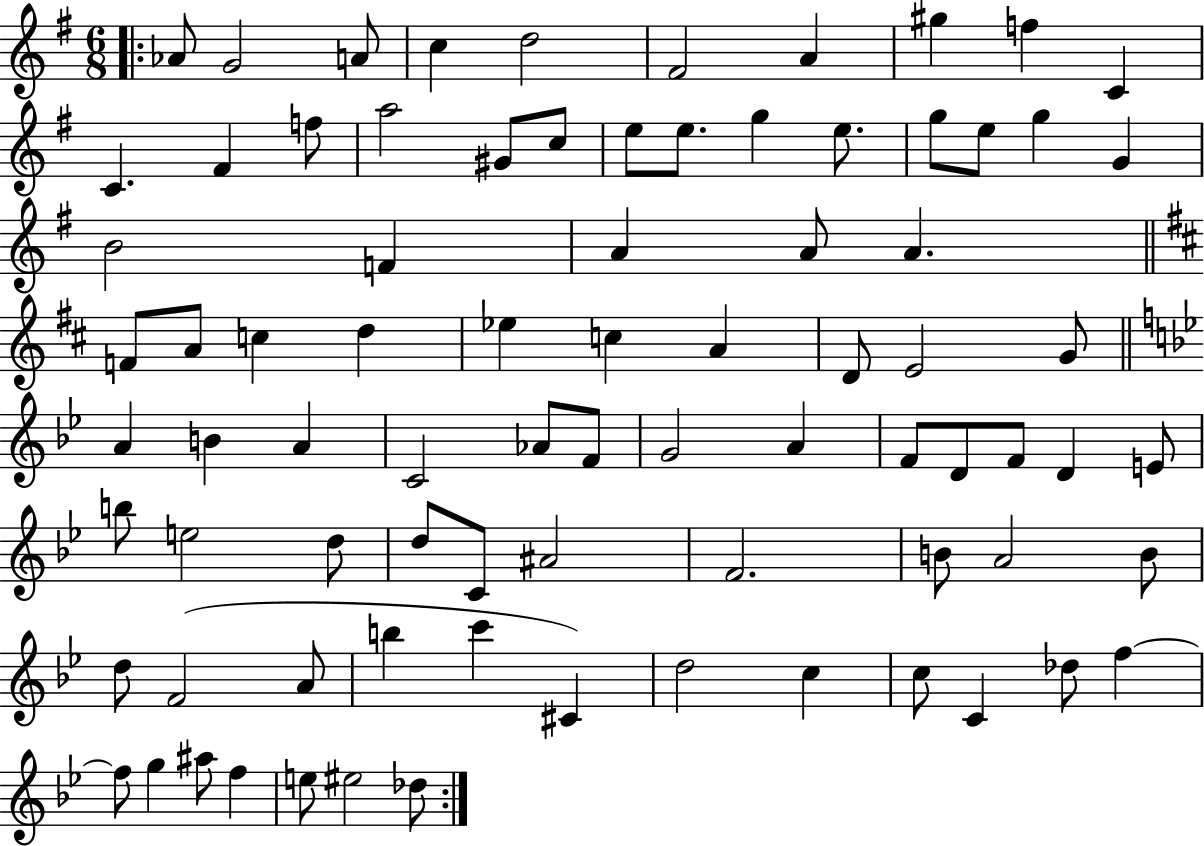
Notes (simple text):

Ab4/e G4/h A4/e C5/q D5/h F#4/h A4/q G#5/q F5/q C4/q C4/q. F#4/q F5/e A5/h G#4/e C5/e E5/e E5/e. G5/q E5/e. G5/e E5/e G5/q G4/q B4/h F4/q A4/q A4/e A4/q. F4/e A4/e C5/q D5/q Eb5/q C5/q A4/q D4/e E4/h G4/e A4/q B4/q A4/q C4/h Ab4/e F4/e G4/h A4/q F4/e D4/e F4/e D4/q E4/e B5/e E5/h D5/e D5/e C4/e A#4/h F4/h. B4/e A4/h B4/e D5/e F4/h A4/e B5/q C6/q C#4/q D5/h C5/q C5/e C4/q Db5/e F5/q F5/e G5/q A#5/e F5/q E5/e E#5/h Db5/e